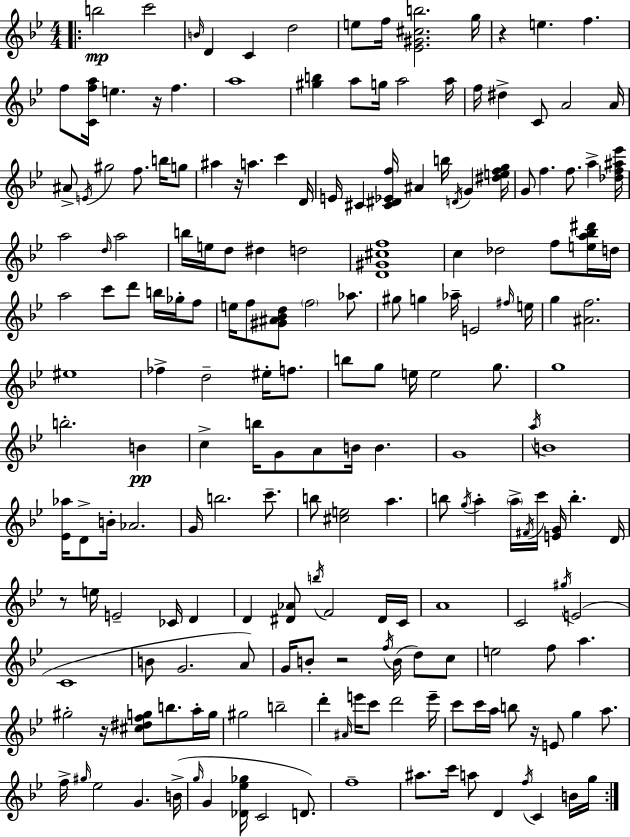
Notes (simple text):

B5/h C6/h {B4/s} D4/q C4/q D5/h E5/e F5/s [Eb4,G#4,C#5,B5]/h. G5/s R/q E5/q. F5/q. F5/e [C4,F5,A5]/s E5/q. R/s F5/q. A5/w [G#5,B5]/q A5/e G5/s A5/h A5/s F5/s D#5/q C4/e A4/h A4/s A#4/e {E4/s} G#5/h F5/e. B5/s G5/e A#5/q R/s A5/q. C6/q D4/s E4/s C#4/q [C#4,D#4,Eb4,F5]/s A#4/q B5/s {D4/s} G4/q [D#5,E5,F5,G5]/s G4/e F5/q. F5/e. A5/q [Db5,F5,A#5,Eb6]/s A5/h {D5/s} A5/h B5/s E5/s D5/e D#5/q D5/h [D4,G#4,C#5,F5]/w C5/q Db5/h F5/e [E5,A5,Bb5,D#6]/s D5/s A5/h C6/e D6/e B5/s Gb5/s F5/e E5/s F5/e [G#4,A#4,Bb4,D5]/e F5/h Ab5/e. G#5/e G5/q Ab5/s E4/h {F#5/s} E5/s G5/q [A#4,F5]/h. E#5/w Fb5/q D5/h E#5/s F5/e. B5/e G5/e E5/s E5/h G5/e. G5/w B5/h. B4/q C5/q B5/s G4/e A4/e B4/s B4/q. G4/w {A5/s} B4/w [Eb4,Ab5]/s D4/e B4/s Ab4/h. G4/s B5/h. C6/e. B5/e [C#5,E5]/h A5/q. B5/e {G5/s} A5/q A5/s {F#4/s} C6/s [E4,G4]/s B5/q. D4/s R/e E5/s E4/h Cb4/s D4/q D4/q [D#4,Ab4]/e {B5/s} F4/h D#4/s C4/s A4/w C4/h {G#5/s} E4/h C4/w B4/e G4/h. A4/e G4/s B4/e R/h {F5/s} B4/s D5/e C5/e E5/h F5/e A5/q. G#5/h R/s [C#5,D#5,F5,G5]/e B5/e. A5/s G5/s G#5/h B5/h D6/q {A#4/s} E6/s C6/e D6/h E6/s C6/e C6/s A5/s B5/e R/s E4/e G5/q A5/e. F5/s {G#5/s} Eb5/h G4/q. B4/s {G5/s} G4/q [Db4,Eb5,Gb5]/s C4/h D4/e. F5/w A#5/e. C6/s A5/e D4/q {F5/s} C4/q B4/s G5/s